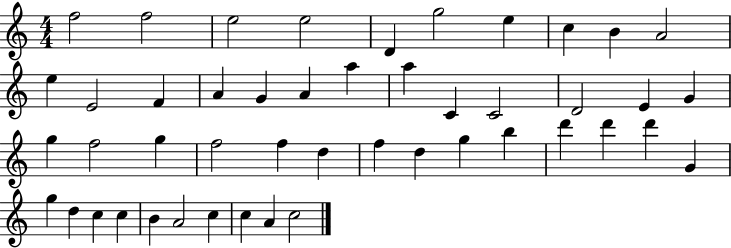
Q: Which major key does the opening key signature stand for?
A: C major